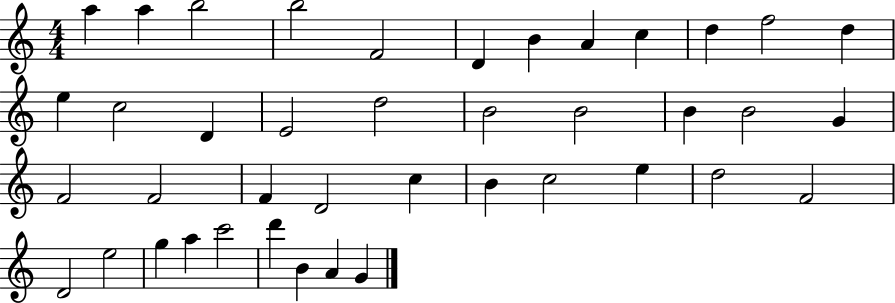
{
  \clef treble
  \numericTimeSignature
  \time 4/4
  \key c \major
  a''4 a''4 b''2 | b''2 f'2 | d'4 b'4 a'4 c''4 | d''4 f''2 d''4 | \break e''4 c''2 d'4 | e'2 d''2 | b'2 b'2 | b'4 b'2 g'4 | \break f'2 f'2 | f'4 d'2 c''4 | b'4 c''2 e''4 | d''2 f'2 | \break d'2 e''2 | g''4 a''4 c'''2 | d'''4 b'4 a'4 g'4 | \bar "|."
}